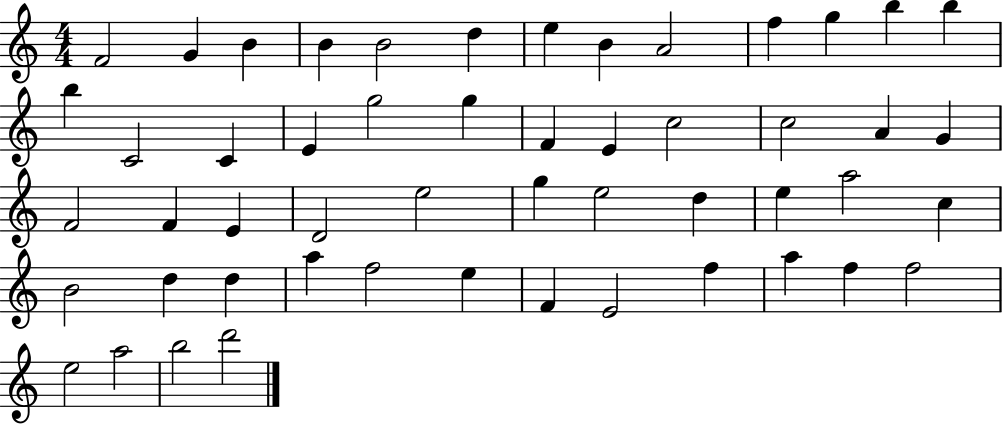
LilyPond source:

{
  \clef treble
  \numericTimeSignature
  \time 4/4
  \key c \major
  f'2 g'4 b'4 | b'4 b'2 d''4 | e''4 b'4 a'2 | f''4 g''4 b''4 b''4 | \break b''4 c'2 c'4 | e'4 g''2 g''4 | f'4 e'4 c''2 | c''2 a'4 g'4 | \break f'2 f'4 e'4 | d'2 e''2 | g''4 e''2 d''4 | e''4 a''2 c''4 | \break b'2 d''4 d''4 | a''4 f''2 e''4 | f'4 e'2 f''4 | a''4 f''4 f''2 | \break e''2 a''2 | b''2 d'''2 | \bar "|."
}